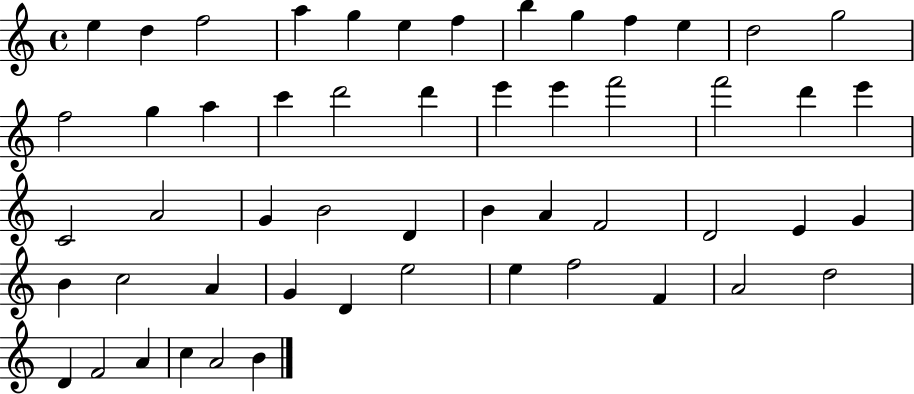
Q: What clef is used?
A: treble